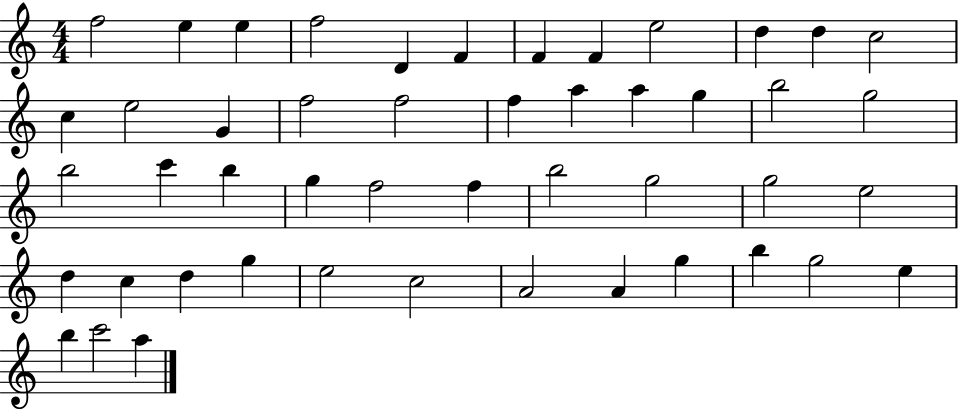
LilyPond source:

{
  \clef treble
  \numericTimeSignature
  \time 4/4
  \key c \major
  f''2 e''4 e''4 | f''2 d'4 f'4 | f'4 f'4 e''2 | d''4 d''4 c''2 | \break c''4 e''2 g'4 | f''2 f''2 | f''4 a''4 a''4 g''4 | b''2 g''2 | \break b''2 c'''4 b''4 | g''4 f''2 f''4 | b''2 g''2 | g''2 e''2 | \break d''4 c''4 d''4 g''4 | e''2 c''2 | a'2 a'4 g''4 | b''4 g''2 e''4 | \break b''4 c'''2 a''4 | \bar "|."
}